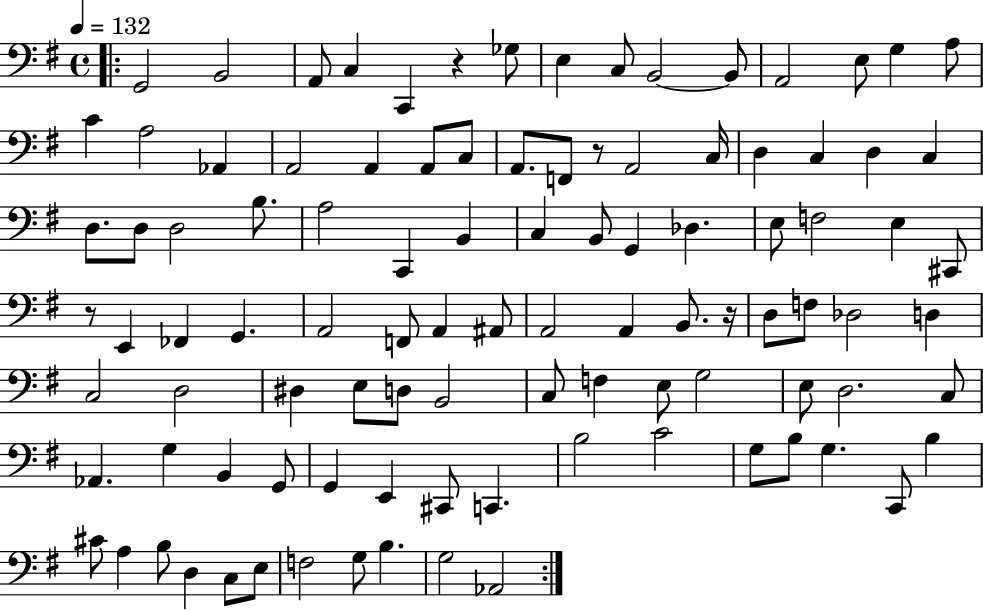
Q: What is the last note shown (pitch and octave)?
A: Ab2